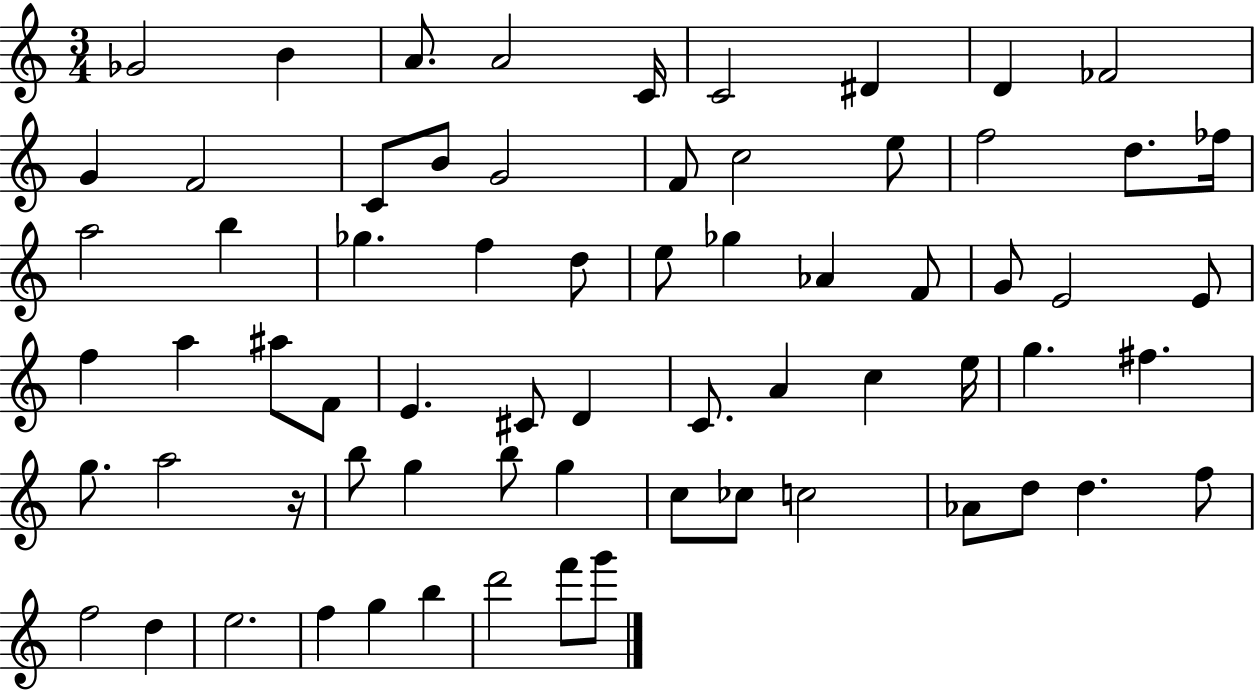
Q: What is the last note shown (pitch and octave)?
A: G6